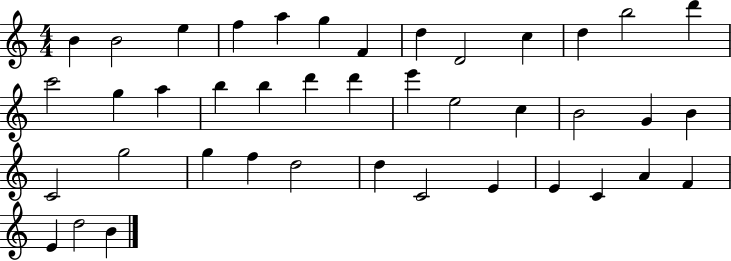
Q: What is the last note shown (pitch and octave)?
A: B4